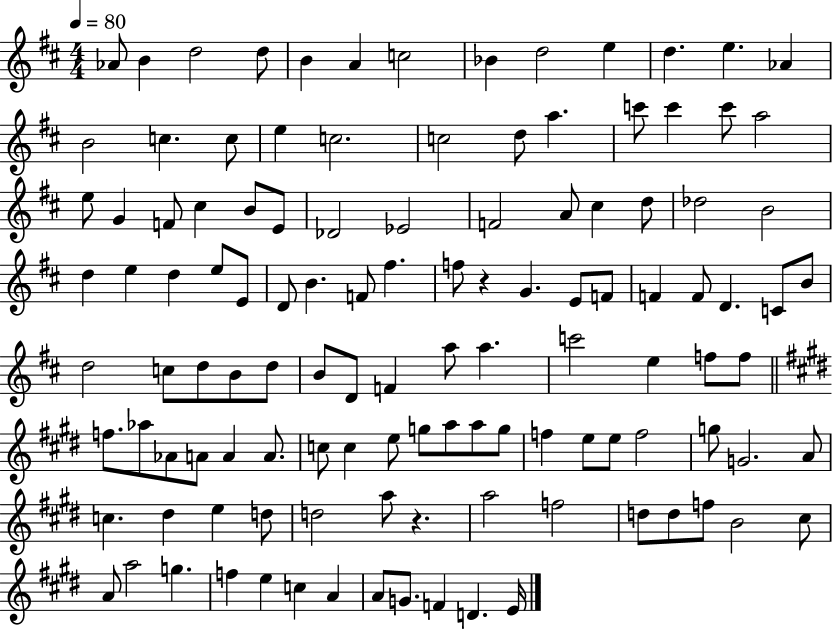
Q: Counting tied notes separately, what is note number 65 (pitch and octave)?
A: F4